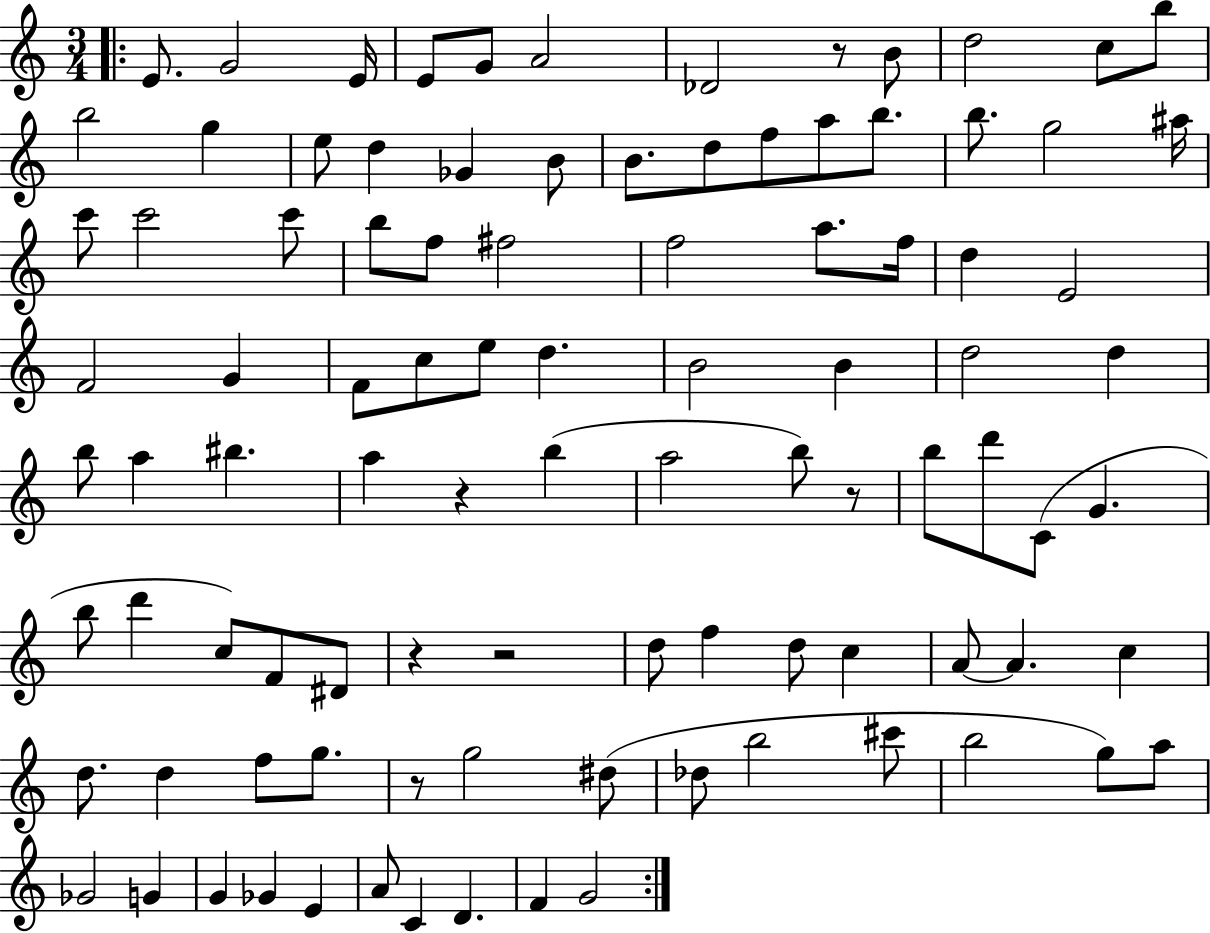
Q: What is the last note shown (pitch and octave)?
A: G4